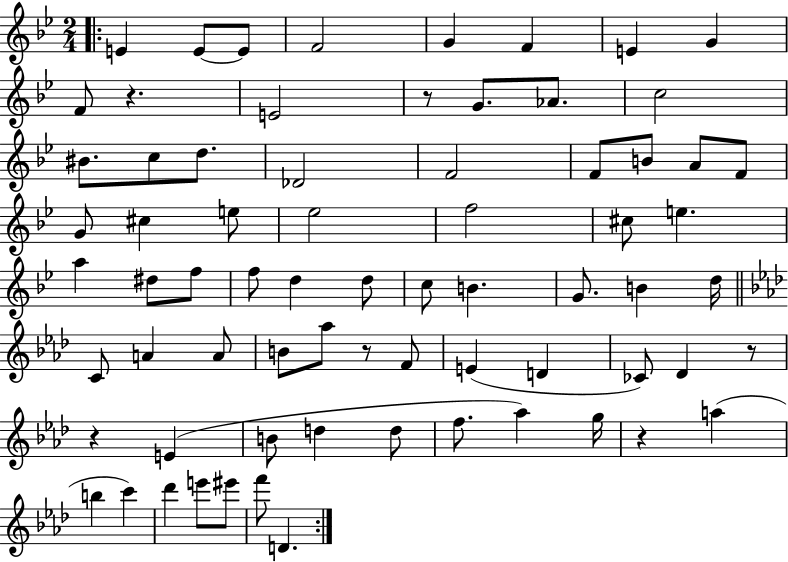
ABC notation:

X:1
T:
M:2/4
L:1/8
K:Bb
|: =E2 =E- =E | F4 | G2 F2 | =E2 G2 |
F z3 | =E4 | z G3/2 _A3/2 | c4 |
^B3/2 c d3/2 | _D4 | F4 | F =B A F |
G ^c2 =e | e4 | f4 | ^c =e3 |
a2 ^d f | f d2 d | c =B3 | G3/2 =B2 d/2 ||
K:Fm
C =A2 =A | =B a z F | (=E2 =D2 | _C) D2 z |
z2 (=E2 | =B =d2 =d | f3/2 a2) g/2 | z2 (=a2 |
=b2 c'2) | d'2 =e' ^e' | f' =D3 :|